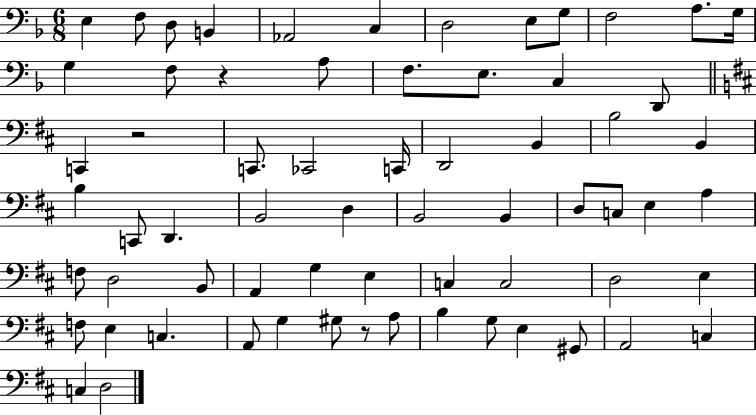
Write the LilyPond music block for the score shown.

{
  \clef bass
  \numericTimeSignature
  \time 6/8
  \key f \major
  e4 f8 d8 b,4 | aes,2 c4 | d2 e8 g8 | f2 a8. g16 | \break g4 f8 r4 a8 | f8. e8. c4 d,8 | \bar "||" \break \key b \minor c,4 r2 | c,8. ces,2 c,16 | d,2 b,4 | b2 b,4 | \break b4 c,8 d,4. | b,2 d4 | b,2 b,4 | d8 c8 e4 a4 | \break f8 d2 b,8 | a,4 g4 e4 | c4 c2 | d2 e4 | \break f8 e4 c4. | a,8 g4 gis8 r8 a8 | b4 g8 e4 gis,8 | a,2 c4 | \break c4 d2 | \bar "|."
}